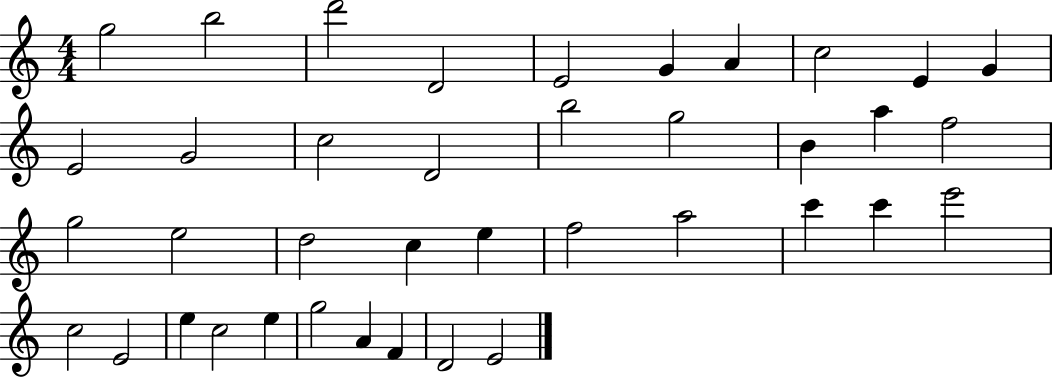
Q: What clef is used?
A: treble